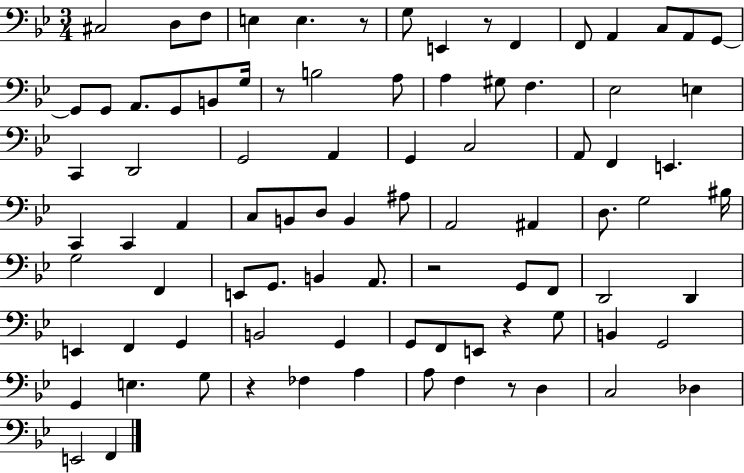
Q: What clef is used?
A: bass